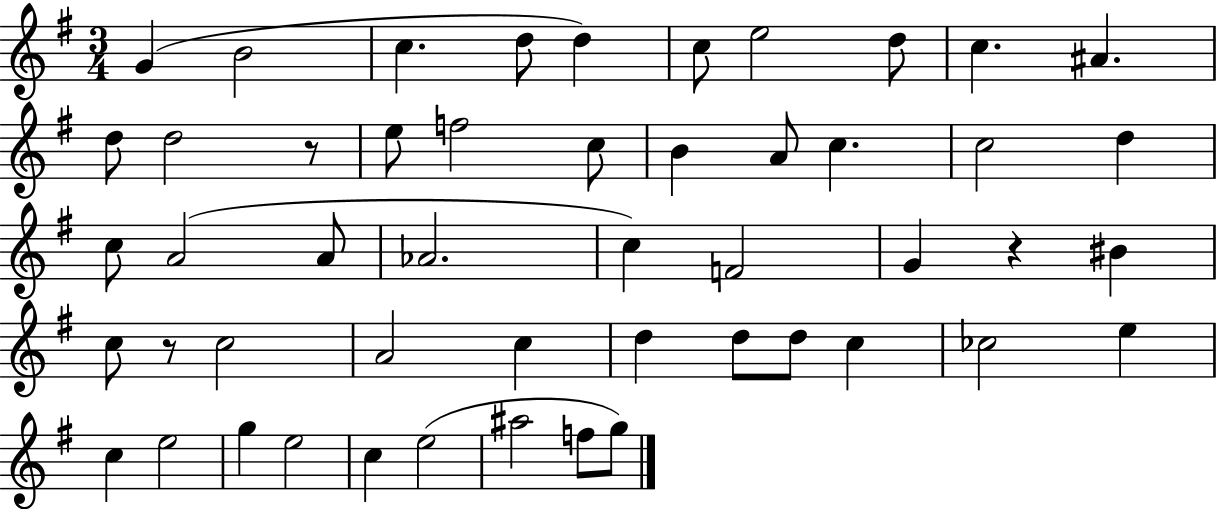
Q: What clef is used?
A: treble